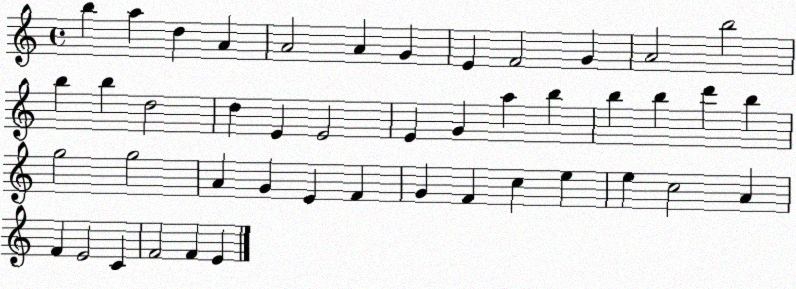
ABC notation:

X:1
T:
M:C
L:1/8
K:C
b2 a2 d2 A2 | A4 A2 G2 | E2 F4 G2 | A4 b4 |
b2 b2 d4 | d2 E2 E4 | E2 G2 a2 b2 | b2 b2 d'2 b2 |
g4 g4 | A2 G2 E2 F2 | G2 F2 c2 e2 | e2 c4 A2 |
F2 E4 C2 | F4 F2 E2 |]